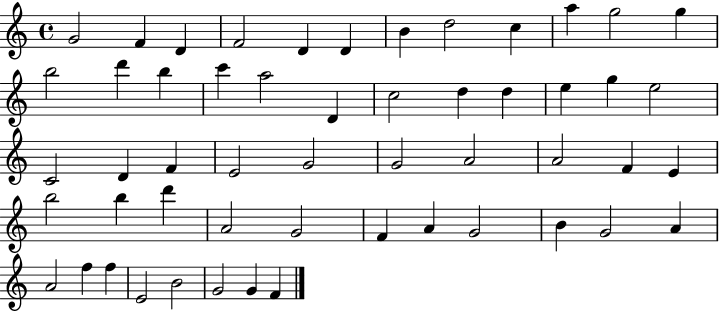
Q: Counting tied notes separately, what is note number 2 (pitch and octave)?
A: F4